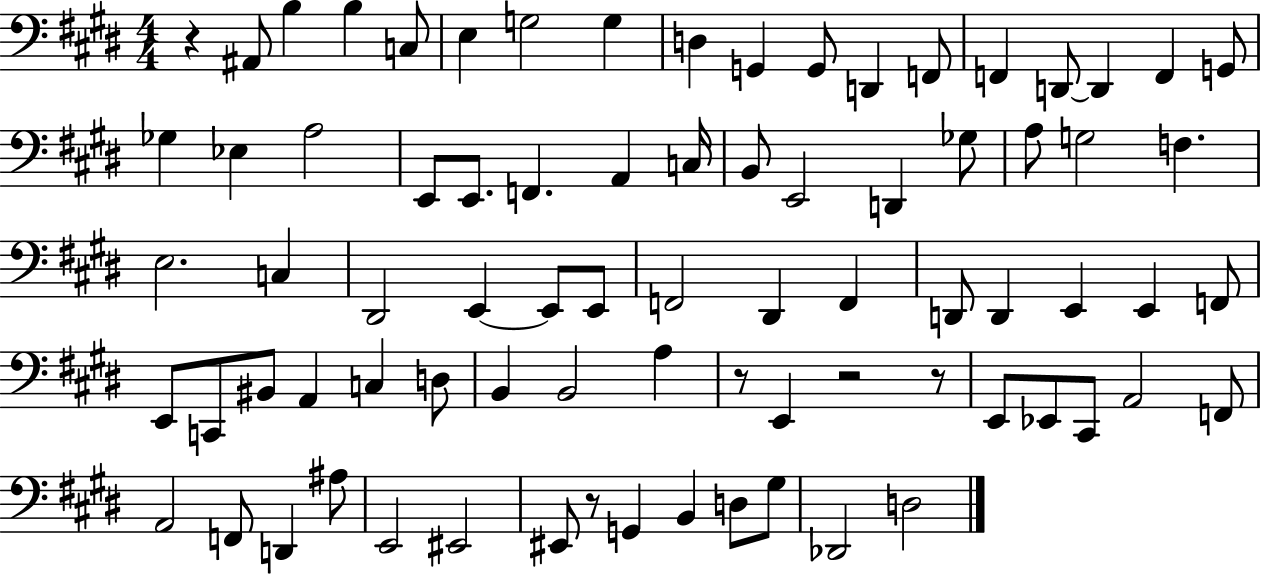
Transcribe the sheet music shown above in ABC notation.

X:1
T:
M:4/4
L:1/8
K:E clef=bass
z2 ^A,, B,2 B,2 =C, | E,2 =G,4 =G,2 | =D,2 =G,,2 =G,, =D,,2 =F,, | =F,,2 =D,,- =D,,2 =F,,2 =G,, |
_G,2 _E,2 A,4 | E,, E,,3/2 =F,,3 A,,2 =C,/2 | B,, E,,4 =D,,2 _G, | A, =G,4 =F,3 |
E,6 =C,2 | D,,4 E,,2- E,, E,, | =F,,4 D,,2 =F,,2 | =D,, =D,,2 E,,2 E,,2 =F,, |
E,, =C,, ^B,, A,,2 =C,2 =D, | B,,2 B,,4 A,2 | z E,,2 z4 z | E,, _E,, C,, A,,4 =F,, |
A,,4 =F,, =D,,2 ^A, | E,,4 ^E,,4 | ^E,, z =G,,2 B,,2 =D, ^G, | _D,,4 =D,4 |]